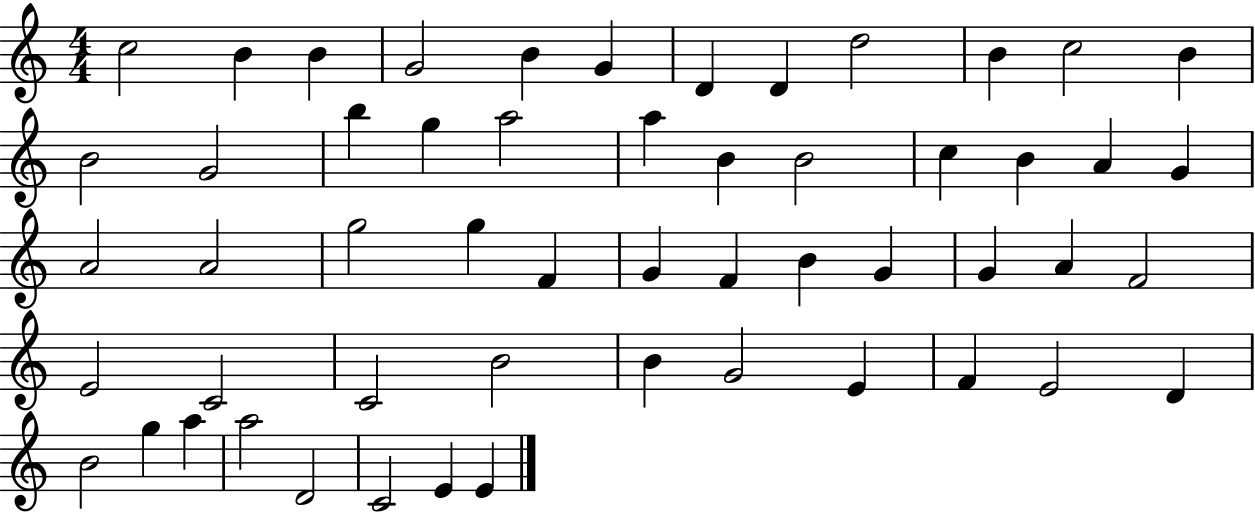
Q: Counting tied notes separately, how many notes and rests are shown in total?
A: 54